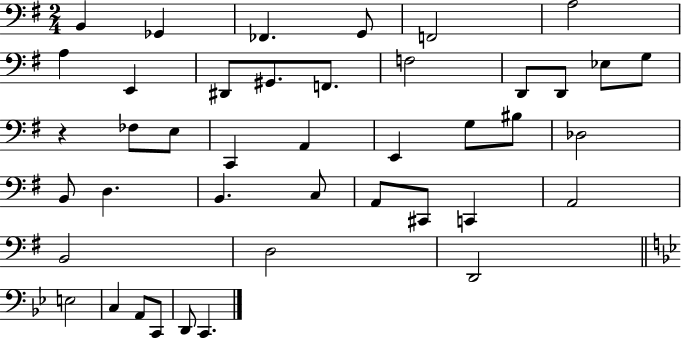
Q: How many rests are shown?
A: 1